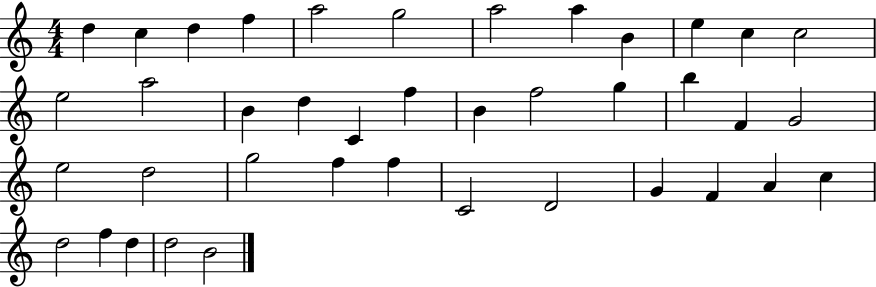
{
  \clef treble
  \numericTimeSignature
  \time 4/4
  \key c \major
  d''4 c''4 d''4 f''4 | a''2 g''2 | a''2 a''4 b'4 | e''4 c''4 c''2 | \break e''2 a''2 | b'4 d''4 c'4 f''4 | b'4 f''2 g''4 | b''4 f'4 g'2 | \break e''2 d''2 | g''2 f''4 f''4 | c'2 d'2 | g'4 f'4 a'4 c''4 | \break d''2 f''4 d''4 | d''2 b'2 | \bar "|."
}